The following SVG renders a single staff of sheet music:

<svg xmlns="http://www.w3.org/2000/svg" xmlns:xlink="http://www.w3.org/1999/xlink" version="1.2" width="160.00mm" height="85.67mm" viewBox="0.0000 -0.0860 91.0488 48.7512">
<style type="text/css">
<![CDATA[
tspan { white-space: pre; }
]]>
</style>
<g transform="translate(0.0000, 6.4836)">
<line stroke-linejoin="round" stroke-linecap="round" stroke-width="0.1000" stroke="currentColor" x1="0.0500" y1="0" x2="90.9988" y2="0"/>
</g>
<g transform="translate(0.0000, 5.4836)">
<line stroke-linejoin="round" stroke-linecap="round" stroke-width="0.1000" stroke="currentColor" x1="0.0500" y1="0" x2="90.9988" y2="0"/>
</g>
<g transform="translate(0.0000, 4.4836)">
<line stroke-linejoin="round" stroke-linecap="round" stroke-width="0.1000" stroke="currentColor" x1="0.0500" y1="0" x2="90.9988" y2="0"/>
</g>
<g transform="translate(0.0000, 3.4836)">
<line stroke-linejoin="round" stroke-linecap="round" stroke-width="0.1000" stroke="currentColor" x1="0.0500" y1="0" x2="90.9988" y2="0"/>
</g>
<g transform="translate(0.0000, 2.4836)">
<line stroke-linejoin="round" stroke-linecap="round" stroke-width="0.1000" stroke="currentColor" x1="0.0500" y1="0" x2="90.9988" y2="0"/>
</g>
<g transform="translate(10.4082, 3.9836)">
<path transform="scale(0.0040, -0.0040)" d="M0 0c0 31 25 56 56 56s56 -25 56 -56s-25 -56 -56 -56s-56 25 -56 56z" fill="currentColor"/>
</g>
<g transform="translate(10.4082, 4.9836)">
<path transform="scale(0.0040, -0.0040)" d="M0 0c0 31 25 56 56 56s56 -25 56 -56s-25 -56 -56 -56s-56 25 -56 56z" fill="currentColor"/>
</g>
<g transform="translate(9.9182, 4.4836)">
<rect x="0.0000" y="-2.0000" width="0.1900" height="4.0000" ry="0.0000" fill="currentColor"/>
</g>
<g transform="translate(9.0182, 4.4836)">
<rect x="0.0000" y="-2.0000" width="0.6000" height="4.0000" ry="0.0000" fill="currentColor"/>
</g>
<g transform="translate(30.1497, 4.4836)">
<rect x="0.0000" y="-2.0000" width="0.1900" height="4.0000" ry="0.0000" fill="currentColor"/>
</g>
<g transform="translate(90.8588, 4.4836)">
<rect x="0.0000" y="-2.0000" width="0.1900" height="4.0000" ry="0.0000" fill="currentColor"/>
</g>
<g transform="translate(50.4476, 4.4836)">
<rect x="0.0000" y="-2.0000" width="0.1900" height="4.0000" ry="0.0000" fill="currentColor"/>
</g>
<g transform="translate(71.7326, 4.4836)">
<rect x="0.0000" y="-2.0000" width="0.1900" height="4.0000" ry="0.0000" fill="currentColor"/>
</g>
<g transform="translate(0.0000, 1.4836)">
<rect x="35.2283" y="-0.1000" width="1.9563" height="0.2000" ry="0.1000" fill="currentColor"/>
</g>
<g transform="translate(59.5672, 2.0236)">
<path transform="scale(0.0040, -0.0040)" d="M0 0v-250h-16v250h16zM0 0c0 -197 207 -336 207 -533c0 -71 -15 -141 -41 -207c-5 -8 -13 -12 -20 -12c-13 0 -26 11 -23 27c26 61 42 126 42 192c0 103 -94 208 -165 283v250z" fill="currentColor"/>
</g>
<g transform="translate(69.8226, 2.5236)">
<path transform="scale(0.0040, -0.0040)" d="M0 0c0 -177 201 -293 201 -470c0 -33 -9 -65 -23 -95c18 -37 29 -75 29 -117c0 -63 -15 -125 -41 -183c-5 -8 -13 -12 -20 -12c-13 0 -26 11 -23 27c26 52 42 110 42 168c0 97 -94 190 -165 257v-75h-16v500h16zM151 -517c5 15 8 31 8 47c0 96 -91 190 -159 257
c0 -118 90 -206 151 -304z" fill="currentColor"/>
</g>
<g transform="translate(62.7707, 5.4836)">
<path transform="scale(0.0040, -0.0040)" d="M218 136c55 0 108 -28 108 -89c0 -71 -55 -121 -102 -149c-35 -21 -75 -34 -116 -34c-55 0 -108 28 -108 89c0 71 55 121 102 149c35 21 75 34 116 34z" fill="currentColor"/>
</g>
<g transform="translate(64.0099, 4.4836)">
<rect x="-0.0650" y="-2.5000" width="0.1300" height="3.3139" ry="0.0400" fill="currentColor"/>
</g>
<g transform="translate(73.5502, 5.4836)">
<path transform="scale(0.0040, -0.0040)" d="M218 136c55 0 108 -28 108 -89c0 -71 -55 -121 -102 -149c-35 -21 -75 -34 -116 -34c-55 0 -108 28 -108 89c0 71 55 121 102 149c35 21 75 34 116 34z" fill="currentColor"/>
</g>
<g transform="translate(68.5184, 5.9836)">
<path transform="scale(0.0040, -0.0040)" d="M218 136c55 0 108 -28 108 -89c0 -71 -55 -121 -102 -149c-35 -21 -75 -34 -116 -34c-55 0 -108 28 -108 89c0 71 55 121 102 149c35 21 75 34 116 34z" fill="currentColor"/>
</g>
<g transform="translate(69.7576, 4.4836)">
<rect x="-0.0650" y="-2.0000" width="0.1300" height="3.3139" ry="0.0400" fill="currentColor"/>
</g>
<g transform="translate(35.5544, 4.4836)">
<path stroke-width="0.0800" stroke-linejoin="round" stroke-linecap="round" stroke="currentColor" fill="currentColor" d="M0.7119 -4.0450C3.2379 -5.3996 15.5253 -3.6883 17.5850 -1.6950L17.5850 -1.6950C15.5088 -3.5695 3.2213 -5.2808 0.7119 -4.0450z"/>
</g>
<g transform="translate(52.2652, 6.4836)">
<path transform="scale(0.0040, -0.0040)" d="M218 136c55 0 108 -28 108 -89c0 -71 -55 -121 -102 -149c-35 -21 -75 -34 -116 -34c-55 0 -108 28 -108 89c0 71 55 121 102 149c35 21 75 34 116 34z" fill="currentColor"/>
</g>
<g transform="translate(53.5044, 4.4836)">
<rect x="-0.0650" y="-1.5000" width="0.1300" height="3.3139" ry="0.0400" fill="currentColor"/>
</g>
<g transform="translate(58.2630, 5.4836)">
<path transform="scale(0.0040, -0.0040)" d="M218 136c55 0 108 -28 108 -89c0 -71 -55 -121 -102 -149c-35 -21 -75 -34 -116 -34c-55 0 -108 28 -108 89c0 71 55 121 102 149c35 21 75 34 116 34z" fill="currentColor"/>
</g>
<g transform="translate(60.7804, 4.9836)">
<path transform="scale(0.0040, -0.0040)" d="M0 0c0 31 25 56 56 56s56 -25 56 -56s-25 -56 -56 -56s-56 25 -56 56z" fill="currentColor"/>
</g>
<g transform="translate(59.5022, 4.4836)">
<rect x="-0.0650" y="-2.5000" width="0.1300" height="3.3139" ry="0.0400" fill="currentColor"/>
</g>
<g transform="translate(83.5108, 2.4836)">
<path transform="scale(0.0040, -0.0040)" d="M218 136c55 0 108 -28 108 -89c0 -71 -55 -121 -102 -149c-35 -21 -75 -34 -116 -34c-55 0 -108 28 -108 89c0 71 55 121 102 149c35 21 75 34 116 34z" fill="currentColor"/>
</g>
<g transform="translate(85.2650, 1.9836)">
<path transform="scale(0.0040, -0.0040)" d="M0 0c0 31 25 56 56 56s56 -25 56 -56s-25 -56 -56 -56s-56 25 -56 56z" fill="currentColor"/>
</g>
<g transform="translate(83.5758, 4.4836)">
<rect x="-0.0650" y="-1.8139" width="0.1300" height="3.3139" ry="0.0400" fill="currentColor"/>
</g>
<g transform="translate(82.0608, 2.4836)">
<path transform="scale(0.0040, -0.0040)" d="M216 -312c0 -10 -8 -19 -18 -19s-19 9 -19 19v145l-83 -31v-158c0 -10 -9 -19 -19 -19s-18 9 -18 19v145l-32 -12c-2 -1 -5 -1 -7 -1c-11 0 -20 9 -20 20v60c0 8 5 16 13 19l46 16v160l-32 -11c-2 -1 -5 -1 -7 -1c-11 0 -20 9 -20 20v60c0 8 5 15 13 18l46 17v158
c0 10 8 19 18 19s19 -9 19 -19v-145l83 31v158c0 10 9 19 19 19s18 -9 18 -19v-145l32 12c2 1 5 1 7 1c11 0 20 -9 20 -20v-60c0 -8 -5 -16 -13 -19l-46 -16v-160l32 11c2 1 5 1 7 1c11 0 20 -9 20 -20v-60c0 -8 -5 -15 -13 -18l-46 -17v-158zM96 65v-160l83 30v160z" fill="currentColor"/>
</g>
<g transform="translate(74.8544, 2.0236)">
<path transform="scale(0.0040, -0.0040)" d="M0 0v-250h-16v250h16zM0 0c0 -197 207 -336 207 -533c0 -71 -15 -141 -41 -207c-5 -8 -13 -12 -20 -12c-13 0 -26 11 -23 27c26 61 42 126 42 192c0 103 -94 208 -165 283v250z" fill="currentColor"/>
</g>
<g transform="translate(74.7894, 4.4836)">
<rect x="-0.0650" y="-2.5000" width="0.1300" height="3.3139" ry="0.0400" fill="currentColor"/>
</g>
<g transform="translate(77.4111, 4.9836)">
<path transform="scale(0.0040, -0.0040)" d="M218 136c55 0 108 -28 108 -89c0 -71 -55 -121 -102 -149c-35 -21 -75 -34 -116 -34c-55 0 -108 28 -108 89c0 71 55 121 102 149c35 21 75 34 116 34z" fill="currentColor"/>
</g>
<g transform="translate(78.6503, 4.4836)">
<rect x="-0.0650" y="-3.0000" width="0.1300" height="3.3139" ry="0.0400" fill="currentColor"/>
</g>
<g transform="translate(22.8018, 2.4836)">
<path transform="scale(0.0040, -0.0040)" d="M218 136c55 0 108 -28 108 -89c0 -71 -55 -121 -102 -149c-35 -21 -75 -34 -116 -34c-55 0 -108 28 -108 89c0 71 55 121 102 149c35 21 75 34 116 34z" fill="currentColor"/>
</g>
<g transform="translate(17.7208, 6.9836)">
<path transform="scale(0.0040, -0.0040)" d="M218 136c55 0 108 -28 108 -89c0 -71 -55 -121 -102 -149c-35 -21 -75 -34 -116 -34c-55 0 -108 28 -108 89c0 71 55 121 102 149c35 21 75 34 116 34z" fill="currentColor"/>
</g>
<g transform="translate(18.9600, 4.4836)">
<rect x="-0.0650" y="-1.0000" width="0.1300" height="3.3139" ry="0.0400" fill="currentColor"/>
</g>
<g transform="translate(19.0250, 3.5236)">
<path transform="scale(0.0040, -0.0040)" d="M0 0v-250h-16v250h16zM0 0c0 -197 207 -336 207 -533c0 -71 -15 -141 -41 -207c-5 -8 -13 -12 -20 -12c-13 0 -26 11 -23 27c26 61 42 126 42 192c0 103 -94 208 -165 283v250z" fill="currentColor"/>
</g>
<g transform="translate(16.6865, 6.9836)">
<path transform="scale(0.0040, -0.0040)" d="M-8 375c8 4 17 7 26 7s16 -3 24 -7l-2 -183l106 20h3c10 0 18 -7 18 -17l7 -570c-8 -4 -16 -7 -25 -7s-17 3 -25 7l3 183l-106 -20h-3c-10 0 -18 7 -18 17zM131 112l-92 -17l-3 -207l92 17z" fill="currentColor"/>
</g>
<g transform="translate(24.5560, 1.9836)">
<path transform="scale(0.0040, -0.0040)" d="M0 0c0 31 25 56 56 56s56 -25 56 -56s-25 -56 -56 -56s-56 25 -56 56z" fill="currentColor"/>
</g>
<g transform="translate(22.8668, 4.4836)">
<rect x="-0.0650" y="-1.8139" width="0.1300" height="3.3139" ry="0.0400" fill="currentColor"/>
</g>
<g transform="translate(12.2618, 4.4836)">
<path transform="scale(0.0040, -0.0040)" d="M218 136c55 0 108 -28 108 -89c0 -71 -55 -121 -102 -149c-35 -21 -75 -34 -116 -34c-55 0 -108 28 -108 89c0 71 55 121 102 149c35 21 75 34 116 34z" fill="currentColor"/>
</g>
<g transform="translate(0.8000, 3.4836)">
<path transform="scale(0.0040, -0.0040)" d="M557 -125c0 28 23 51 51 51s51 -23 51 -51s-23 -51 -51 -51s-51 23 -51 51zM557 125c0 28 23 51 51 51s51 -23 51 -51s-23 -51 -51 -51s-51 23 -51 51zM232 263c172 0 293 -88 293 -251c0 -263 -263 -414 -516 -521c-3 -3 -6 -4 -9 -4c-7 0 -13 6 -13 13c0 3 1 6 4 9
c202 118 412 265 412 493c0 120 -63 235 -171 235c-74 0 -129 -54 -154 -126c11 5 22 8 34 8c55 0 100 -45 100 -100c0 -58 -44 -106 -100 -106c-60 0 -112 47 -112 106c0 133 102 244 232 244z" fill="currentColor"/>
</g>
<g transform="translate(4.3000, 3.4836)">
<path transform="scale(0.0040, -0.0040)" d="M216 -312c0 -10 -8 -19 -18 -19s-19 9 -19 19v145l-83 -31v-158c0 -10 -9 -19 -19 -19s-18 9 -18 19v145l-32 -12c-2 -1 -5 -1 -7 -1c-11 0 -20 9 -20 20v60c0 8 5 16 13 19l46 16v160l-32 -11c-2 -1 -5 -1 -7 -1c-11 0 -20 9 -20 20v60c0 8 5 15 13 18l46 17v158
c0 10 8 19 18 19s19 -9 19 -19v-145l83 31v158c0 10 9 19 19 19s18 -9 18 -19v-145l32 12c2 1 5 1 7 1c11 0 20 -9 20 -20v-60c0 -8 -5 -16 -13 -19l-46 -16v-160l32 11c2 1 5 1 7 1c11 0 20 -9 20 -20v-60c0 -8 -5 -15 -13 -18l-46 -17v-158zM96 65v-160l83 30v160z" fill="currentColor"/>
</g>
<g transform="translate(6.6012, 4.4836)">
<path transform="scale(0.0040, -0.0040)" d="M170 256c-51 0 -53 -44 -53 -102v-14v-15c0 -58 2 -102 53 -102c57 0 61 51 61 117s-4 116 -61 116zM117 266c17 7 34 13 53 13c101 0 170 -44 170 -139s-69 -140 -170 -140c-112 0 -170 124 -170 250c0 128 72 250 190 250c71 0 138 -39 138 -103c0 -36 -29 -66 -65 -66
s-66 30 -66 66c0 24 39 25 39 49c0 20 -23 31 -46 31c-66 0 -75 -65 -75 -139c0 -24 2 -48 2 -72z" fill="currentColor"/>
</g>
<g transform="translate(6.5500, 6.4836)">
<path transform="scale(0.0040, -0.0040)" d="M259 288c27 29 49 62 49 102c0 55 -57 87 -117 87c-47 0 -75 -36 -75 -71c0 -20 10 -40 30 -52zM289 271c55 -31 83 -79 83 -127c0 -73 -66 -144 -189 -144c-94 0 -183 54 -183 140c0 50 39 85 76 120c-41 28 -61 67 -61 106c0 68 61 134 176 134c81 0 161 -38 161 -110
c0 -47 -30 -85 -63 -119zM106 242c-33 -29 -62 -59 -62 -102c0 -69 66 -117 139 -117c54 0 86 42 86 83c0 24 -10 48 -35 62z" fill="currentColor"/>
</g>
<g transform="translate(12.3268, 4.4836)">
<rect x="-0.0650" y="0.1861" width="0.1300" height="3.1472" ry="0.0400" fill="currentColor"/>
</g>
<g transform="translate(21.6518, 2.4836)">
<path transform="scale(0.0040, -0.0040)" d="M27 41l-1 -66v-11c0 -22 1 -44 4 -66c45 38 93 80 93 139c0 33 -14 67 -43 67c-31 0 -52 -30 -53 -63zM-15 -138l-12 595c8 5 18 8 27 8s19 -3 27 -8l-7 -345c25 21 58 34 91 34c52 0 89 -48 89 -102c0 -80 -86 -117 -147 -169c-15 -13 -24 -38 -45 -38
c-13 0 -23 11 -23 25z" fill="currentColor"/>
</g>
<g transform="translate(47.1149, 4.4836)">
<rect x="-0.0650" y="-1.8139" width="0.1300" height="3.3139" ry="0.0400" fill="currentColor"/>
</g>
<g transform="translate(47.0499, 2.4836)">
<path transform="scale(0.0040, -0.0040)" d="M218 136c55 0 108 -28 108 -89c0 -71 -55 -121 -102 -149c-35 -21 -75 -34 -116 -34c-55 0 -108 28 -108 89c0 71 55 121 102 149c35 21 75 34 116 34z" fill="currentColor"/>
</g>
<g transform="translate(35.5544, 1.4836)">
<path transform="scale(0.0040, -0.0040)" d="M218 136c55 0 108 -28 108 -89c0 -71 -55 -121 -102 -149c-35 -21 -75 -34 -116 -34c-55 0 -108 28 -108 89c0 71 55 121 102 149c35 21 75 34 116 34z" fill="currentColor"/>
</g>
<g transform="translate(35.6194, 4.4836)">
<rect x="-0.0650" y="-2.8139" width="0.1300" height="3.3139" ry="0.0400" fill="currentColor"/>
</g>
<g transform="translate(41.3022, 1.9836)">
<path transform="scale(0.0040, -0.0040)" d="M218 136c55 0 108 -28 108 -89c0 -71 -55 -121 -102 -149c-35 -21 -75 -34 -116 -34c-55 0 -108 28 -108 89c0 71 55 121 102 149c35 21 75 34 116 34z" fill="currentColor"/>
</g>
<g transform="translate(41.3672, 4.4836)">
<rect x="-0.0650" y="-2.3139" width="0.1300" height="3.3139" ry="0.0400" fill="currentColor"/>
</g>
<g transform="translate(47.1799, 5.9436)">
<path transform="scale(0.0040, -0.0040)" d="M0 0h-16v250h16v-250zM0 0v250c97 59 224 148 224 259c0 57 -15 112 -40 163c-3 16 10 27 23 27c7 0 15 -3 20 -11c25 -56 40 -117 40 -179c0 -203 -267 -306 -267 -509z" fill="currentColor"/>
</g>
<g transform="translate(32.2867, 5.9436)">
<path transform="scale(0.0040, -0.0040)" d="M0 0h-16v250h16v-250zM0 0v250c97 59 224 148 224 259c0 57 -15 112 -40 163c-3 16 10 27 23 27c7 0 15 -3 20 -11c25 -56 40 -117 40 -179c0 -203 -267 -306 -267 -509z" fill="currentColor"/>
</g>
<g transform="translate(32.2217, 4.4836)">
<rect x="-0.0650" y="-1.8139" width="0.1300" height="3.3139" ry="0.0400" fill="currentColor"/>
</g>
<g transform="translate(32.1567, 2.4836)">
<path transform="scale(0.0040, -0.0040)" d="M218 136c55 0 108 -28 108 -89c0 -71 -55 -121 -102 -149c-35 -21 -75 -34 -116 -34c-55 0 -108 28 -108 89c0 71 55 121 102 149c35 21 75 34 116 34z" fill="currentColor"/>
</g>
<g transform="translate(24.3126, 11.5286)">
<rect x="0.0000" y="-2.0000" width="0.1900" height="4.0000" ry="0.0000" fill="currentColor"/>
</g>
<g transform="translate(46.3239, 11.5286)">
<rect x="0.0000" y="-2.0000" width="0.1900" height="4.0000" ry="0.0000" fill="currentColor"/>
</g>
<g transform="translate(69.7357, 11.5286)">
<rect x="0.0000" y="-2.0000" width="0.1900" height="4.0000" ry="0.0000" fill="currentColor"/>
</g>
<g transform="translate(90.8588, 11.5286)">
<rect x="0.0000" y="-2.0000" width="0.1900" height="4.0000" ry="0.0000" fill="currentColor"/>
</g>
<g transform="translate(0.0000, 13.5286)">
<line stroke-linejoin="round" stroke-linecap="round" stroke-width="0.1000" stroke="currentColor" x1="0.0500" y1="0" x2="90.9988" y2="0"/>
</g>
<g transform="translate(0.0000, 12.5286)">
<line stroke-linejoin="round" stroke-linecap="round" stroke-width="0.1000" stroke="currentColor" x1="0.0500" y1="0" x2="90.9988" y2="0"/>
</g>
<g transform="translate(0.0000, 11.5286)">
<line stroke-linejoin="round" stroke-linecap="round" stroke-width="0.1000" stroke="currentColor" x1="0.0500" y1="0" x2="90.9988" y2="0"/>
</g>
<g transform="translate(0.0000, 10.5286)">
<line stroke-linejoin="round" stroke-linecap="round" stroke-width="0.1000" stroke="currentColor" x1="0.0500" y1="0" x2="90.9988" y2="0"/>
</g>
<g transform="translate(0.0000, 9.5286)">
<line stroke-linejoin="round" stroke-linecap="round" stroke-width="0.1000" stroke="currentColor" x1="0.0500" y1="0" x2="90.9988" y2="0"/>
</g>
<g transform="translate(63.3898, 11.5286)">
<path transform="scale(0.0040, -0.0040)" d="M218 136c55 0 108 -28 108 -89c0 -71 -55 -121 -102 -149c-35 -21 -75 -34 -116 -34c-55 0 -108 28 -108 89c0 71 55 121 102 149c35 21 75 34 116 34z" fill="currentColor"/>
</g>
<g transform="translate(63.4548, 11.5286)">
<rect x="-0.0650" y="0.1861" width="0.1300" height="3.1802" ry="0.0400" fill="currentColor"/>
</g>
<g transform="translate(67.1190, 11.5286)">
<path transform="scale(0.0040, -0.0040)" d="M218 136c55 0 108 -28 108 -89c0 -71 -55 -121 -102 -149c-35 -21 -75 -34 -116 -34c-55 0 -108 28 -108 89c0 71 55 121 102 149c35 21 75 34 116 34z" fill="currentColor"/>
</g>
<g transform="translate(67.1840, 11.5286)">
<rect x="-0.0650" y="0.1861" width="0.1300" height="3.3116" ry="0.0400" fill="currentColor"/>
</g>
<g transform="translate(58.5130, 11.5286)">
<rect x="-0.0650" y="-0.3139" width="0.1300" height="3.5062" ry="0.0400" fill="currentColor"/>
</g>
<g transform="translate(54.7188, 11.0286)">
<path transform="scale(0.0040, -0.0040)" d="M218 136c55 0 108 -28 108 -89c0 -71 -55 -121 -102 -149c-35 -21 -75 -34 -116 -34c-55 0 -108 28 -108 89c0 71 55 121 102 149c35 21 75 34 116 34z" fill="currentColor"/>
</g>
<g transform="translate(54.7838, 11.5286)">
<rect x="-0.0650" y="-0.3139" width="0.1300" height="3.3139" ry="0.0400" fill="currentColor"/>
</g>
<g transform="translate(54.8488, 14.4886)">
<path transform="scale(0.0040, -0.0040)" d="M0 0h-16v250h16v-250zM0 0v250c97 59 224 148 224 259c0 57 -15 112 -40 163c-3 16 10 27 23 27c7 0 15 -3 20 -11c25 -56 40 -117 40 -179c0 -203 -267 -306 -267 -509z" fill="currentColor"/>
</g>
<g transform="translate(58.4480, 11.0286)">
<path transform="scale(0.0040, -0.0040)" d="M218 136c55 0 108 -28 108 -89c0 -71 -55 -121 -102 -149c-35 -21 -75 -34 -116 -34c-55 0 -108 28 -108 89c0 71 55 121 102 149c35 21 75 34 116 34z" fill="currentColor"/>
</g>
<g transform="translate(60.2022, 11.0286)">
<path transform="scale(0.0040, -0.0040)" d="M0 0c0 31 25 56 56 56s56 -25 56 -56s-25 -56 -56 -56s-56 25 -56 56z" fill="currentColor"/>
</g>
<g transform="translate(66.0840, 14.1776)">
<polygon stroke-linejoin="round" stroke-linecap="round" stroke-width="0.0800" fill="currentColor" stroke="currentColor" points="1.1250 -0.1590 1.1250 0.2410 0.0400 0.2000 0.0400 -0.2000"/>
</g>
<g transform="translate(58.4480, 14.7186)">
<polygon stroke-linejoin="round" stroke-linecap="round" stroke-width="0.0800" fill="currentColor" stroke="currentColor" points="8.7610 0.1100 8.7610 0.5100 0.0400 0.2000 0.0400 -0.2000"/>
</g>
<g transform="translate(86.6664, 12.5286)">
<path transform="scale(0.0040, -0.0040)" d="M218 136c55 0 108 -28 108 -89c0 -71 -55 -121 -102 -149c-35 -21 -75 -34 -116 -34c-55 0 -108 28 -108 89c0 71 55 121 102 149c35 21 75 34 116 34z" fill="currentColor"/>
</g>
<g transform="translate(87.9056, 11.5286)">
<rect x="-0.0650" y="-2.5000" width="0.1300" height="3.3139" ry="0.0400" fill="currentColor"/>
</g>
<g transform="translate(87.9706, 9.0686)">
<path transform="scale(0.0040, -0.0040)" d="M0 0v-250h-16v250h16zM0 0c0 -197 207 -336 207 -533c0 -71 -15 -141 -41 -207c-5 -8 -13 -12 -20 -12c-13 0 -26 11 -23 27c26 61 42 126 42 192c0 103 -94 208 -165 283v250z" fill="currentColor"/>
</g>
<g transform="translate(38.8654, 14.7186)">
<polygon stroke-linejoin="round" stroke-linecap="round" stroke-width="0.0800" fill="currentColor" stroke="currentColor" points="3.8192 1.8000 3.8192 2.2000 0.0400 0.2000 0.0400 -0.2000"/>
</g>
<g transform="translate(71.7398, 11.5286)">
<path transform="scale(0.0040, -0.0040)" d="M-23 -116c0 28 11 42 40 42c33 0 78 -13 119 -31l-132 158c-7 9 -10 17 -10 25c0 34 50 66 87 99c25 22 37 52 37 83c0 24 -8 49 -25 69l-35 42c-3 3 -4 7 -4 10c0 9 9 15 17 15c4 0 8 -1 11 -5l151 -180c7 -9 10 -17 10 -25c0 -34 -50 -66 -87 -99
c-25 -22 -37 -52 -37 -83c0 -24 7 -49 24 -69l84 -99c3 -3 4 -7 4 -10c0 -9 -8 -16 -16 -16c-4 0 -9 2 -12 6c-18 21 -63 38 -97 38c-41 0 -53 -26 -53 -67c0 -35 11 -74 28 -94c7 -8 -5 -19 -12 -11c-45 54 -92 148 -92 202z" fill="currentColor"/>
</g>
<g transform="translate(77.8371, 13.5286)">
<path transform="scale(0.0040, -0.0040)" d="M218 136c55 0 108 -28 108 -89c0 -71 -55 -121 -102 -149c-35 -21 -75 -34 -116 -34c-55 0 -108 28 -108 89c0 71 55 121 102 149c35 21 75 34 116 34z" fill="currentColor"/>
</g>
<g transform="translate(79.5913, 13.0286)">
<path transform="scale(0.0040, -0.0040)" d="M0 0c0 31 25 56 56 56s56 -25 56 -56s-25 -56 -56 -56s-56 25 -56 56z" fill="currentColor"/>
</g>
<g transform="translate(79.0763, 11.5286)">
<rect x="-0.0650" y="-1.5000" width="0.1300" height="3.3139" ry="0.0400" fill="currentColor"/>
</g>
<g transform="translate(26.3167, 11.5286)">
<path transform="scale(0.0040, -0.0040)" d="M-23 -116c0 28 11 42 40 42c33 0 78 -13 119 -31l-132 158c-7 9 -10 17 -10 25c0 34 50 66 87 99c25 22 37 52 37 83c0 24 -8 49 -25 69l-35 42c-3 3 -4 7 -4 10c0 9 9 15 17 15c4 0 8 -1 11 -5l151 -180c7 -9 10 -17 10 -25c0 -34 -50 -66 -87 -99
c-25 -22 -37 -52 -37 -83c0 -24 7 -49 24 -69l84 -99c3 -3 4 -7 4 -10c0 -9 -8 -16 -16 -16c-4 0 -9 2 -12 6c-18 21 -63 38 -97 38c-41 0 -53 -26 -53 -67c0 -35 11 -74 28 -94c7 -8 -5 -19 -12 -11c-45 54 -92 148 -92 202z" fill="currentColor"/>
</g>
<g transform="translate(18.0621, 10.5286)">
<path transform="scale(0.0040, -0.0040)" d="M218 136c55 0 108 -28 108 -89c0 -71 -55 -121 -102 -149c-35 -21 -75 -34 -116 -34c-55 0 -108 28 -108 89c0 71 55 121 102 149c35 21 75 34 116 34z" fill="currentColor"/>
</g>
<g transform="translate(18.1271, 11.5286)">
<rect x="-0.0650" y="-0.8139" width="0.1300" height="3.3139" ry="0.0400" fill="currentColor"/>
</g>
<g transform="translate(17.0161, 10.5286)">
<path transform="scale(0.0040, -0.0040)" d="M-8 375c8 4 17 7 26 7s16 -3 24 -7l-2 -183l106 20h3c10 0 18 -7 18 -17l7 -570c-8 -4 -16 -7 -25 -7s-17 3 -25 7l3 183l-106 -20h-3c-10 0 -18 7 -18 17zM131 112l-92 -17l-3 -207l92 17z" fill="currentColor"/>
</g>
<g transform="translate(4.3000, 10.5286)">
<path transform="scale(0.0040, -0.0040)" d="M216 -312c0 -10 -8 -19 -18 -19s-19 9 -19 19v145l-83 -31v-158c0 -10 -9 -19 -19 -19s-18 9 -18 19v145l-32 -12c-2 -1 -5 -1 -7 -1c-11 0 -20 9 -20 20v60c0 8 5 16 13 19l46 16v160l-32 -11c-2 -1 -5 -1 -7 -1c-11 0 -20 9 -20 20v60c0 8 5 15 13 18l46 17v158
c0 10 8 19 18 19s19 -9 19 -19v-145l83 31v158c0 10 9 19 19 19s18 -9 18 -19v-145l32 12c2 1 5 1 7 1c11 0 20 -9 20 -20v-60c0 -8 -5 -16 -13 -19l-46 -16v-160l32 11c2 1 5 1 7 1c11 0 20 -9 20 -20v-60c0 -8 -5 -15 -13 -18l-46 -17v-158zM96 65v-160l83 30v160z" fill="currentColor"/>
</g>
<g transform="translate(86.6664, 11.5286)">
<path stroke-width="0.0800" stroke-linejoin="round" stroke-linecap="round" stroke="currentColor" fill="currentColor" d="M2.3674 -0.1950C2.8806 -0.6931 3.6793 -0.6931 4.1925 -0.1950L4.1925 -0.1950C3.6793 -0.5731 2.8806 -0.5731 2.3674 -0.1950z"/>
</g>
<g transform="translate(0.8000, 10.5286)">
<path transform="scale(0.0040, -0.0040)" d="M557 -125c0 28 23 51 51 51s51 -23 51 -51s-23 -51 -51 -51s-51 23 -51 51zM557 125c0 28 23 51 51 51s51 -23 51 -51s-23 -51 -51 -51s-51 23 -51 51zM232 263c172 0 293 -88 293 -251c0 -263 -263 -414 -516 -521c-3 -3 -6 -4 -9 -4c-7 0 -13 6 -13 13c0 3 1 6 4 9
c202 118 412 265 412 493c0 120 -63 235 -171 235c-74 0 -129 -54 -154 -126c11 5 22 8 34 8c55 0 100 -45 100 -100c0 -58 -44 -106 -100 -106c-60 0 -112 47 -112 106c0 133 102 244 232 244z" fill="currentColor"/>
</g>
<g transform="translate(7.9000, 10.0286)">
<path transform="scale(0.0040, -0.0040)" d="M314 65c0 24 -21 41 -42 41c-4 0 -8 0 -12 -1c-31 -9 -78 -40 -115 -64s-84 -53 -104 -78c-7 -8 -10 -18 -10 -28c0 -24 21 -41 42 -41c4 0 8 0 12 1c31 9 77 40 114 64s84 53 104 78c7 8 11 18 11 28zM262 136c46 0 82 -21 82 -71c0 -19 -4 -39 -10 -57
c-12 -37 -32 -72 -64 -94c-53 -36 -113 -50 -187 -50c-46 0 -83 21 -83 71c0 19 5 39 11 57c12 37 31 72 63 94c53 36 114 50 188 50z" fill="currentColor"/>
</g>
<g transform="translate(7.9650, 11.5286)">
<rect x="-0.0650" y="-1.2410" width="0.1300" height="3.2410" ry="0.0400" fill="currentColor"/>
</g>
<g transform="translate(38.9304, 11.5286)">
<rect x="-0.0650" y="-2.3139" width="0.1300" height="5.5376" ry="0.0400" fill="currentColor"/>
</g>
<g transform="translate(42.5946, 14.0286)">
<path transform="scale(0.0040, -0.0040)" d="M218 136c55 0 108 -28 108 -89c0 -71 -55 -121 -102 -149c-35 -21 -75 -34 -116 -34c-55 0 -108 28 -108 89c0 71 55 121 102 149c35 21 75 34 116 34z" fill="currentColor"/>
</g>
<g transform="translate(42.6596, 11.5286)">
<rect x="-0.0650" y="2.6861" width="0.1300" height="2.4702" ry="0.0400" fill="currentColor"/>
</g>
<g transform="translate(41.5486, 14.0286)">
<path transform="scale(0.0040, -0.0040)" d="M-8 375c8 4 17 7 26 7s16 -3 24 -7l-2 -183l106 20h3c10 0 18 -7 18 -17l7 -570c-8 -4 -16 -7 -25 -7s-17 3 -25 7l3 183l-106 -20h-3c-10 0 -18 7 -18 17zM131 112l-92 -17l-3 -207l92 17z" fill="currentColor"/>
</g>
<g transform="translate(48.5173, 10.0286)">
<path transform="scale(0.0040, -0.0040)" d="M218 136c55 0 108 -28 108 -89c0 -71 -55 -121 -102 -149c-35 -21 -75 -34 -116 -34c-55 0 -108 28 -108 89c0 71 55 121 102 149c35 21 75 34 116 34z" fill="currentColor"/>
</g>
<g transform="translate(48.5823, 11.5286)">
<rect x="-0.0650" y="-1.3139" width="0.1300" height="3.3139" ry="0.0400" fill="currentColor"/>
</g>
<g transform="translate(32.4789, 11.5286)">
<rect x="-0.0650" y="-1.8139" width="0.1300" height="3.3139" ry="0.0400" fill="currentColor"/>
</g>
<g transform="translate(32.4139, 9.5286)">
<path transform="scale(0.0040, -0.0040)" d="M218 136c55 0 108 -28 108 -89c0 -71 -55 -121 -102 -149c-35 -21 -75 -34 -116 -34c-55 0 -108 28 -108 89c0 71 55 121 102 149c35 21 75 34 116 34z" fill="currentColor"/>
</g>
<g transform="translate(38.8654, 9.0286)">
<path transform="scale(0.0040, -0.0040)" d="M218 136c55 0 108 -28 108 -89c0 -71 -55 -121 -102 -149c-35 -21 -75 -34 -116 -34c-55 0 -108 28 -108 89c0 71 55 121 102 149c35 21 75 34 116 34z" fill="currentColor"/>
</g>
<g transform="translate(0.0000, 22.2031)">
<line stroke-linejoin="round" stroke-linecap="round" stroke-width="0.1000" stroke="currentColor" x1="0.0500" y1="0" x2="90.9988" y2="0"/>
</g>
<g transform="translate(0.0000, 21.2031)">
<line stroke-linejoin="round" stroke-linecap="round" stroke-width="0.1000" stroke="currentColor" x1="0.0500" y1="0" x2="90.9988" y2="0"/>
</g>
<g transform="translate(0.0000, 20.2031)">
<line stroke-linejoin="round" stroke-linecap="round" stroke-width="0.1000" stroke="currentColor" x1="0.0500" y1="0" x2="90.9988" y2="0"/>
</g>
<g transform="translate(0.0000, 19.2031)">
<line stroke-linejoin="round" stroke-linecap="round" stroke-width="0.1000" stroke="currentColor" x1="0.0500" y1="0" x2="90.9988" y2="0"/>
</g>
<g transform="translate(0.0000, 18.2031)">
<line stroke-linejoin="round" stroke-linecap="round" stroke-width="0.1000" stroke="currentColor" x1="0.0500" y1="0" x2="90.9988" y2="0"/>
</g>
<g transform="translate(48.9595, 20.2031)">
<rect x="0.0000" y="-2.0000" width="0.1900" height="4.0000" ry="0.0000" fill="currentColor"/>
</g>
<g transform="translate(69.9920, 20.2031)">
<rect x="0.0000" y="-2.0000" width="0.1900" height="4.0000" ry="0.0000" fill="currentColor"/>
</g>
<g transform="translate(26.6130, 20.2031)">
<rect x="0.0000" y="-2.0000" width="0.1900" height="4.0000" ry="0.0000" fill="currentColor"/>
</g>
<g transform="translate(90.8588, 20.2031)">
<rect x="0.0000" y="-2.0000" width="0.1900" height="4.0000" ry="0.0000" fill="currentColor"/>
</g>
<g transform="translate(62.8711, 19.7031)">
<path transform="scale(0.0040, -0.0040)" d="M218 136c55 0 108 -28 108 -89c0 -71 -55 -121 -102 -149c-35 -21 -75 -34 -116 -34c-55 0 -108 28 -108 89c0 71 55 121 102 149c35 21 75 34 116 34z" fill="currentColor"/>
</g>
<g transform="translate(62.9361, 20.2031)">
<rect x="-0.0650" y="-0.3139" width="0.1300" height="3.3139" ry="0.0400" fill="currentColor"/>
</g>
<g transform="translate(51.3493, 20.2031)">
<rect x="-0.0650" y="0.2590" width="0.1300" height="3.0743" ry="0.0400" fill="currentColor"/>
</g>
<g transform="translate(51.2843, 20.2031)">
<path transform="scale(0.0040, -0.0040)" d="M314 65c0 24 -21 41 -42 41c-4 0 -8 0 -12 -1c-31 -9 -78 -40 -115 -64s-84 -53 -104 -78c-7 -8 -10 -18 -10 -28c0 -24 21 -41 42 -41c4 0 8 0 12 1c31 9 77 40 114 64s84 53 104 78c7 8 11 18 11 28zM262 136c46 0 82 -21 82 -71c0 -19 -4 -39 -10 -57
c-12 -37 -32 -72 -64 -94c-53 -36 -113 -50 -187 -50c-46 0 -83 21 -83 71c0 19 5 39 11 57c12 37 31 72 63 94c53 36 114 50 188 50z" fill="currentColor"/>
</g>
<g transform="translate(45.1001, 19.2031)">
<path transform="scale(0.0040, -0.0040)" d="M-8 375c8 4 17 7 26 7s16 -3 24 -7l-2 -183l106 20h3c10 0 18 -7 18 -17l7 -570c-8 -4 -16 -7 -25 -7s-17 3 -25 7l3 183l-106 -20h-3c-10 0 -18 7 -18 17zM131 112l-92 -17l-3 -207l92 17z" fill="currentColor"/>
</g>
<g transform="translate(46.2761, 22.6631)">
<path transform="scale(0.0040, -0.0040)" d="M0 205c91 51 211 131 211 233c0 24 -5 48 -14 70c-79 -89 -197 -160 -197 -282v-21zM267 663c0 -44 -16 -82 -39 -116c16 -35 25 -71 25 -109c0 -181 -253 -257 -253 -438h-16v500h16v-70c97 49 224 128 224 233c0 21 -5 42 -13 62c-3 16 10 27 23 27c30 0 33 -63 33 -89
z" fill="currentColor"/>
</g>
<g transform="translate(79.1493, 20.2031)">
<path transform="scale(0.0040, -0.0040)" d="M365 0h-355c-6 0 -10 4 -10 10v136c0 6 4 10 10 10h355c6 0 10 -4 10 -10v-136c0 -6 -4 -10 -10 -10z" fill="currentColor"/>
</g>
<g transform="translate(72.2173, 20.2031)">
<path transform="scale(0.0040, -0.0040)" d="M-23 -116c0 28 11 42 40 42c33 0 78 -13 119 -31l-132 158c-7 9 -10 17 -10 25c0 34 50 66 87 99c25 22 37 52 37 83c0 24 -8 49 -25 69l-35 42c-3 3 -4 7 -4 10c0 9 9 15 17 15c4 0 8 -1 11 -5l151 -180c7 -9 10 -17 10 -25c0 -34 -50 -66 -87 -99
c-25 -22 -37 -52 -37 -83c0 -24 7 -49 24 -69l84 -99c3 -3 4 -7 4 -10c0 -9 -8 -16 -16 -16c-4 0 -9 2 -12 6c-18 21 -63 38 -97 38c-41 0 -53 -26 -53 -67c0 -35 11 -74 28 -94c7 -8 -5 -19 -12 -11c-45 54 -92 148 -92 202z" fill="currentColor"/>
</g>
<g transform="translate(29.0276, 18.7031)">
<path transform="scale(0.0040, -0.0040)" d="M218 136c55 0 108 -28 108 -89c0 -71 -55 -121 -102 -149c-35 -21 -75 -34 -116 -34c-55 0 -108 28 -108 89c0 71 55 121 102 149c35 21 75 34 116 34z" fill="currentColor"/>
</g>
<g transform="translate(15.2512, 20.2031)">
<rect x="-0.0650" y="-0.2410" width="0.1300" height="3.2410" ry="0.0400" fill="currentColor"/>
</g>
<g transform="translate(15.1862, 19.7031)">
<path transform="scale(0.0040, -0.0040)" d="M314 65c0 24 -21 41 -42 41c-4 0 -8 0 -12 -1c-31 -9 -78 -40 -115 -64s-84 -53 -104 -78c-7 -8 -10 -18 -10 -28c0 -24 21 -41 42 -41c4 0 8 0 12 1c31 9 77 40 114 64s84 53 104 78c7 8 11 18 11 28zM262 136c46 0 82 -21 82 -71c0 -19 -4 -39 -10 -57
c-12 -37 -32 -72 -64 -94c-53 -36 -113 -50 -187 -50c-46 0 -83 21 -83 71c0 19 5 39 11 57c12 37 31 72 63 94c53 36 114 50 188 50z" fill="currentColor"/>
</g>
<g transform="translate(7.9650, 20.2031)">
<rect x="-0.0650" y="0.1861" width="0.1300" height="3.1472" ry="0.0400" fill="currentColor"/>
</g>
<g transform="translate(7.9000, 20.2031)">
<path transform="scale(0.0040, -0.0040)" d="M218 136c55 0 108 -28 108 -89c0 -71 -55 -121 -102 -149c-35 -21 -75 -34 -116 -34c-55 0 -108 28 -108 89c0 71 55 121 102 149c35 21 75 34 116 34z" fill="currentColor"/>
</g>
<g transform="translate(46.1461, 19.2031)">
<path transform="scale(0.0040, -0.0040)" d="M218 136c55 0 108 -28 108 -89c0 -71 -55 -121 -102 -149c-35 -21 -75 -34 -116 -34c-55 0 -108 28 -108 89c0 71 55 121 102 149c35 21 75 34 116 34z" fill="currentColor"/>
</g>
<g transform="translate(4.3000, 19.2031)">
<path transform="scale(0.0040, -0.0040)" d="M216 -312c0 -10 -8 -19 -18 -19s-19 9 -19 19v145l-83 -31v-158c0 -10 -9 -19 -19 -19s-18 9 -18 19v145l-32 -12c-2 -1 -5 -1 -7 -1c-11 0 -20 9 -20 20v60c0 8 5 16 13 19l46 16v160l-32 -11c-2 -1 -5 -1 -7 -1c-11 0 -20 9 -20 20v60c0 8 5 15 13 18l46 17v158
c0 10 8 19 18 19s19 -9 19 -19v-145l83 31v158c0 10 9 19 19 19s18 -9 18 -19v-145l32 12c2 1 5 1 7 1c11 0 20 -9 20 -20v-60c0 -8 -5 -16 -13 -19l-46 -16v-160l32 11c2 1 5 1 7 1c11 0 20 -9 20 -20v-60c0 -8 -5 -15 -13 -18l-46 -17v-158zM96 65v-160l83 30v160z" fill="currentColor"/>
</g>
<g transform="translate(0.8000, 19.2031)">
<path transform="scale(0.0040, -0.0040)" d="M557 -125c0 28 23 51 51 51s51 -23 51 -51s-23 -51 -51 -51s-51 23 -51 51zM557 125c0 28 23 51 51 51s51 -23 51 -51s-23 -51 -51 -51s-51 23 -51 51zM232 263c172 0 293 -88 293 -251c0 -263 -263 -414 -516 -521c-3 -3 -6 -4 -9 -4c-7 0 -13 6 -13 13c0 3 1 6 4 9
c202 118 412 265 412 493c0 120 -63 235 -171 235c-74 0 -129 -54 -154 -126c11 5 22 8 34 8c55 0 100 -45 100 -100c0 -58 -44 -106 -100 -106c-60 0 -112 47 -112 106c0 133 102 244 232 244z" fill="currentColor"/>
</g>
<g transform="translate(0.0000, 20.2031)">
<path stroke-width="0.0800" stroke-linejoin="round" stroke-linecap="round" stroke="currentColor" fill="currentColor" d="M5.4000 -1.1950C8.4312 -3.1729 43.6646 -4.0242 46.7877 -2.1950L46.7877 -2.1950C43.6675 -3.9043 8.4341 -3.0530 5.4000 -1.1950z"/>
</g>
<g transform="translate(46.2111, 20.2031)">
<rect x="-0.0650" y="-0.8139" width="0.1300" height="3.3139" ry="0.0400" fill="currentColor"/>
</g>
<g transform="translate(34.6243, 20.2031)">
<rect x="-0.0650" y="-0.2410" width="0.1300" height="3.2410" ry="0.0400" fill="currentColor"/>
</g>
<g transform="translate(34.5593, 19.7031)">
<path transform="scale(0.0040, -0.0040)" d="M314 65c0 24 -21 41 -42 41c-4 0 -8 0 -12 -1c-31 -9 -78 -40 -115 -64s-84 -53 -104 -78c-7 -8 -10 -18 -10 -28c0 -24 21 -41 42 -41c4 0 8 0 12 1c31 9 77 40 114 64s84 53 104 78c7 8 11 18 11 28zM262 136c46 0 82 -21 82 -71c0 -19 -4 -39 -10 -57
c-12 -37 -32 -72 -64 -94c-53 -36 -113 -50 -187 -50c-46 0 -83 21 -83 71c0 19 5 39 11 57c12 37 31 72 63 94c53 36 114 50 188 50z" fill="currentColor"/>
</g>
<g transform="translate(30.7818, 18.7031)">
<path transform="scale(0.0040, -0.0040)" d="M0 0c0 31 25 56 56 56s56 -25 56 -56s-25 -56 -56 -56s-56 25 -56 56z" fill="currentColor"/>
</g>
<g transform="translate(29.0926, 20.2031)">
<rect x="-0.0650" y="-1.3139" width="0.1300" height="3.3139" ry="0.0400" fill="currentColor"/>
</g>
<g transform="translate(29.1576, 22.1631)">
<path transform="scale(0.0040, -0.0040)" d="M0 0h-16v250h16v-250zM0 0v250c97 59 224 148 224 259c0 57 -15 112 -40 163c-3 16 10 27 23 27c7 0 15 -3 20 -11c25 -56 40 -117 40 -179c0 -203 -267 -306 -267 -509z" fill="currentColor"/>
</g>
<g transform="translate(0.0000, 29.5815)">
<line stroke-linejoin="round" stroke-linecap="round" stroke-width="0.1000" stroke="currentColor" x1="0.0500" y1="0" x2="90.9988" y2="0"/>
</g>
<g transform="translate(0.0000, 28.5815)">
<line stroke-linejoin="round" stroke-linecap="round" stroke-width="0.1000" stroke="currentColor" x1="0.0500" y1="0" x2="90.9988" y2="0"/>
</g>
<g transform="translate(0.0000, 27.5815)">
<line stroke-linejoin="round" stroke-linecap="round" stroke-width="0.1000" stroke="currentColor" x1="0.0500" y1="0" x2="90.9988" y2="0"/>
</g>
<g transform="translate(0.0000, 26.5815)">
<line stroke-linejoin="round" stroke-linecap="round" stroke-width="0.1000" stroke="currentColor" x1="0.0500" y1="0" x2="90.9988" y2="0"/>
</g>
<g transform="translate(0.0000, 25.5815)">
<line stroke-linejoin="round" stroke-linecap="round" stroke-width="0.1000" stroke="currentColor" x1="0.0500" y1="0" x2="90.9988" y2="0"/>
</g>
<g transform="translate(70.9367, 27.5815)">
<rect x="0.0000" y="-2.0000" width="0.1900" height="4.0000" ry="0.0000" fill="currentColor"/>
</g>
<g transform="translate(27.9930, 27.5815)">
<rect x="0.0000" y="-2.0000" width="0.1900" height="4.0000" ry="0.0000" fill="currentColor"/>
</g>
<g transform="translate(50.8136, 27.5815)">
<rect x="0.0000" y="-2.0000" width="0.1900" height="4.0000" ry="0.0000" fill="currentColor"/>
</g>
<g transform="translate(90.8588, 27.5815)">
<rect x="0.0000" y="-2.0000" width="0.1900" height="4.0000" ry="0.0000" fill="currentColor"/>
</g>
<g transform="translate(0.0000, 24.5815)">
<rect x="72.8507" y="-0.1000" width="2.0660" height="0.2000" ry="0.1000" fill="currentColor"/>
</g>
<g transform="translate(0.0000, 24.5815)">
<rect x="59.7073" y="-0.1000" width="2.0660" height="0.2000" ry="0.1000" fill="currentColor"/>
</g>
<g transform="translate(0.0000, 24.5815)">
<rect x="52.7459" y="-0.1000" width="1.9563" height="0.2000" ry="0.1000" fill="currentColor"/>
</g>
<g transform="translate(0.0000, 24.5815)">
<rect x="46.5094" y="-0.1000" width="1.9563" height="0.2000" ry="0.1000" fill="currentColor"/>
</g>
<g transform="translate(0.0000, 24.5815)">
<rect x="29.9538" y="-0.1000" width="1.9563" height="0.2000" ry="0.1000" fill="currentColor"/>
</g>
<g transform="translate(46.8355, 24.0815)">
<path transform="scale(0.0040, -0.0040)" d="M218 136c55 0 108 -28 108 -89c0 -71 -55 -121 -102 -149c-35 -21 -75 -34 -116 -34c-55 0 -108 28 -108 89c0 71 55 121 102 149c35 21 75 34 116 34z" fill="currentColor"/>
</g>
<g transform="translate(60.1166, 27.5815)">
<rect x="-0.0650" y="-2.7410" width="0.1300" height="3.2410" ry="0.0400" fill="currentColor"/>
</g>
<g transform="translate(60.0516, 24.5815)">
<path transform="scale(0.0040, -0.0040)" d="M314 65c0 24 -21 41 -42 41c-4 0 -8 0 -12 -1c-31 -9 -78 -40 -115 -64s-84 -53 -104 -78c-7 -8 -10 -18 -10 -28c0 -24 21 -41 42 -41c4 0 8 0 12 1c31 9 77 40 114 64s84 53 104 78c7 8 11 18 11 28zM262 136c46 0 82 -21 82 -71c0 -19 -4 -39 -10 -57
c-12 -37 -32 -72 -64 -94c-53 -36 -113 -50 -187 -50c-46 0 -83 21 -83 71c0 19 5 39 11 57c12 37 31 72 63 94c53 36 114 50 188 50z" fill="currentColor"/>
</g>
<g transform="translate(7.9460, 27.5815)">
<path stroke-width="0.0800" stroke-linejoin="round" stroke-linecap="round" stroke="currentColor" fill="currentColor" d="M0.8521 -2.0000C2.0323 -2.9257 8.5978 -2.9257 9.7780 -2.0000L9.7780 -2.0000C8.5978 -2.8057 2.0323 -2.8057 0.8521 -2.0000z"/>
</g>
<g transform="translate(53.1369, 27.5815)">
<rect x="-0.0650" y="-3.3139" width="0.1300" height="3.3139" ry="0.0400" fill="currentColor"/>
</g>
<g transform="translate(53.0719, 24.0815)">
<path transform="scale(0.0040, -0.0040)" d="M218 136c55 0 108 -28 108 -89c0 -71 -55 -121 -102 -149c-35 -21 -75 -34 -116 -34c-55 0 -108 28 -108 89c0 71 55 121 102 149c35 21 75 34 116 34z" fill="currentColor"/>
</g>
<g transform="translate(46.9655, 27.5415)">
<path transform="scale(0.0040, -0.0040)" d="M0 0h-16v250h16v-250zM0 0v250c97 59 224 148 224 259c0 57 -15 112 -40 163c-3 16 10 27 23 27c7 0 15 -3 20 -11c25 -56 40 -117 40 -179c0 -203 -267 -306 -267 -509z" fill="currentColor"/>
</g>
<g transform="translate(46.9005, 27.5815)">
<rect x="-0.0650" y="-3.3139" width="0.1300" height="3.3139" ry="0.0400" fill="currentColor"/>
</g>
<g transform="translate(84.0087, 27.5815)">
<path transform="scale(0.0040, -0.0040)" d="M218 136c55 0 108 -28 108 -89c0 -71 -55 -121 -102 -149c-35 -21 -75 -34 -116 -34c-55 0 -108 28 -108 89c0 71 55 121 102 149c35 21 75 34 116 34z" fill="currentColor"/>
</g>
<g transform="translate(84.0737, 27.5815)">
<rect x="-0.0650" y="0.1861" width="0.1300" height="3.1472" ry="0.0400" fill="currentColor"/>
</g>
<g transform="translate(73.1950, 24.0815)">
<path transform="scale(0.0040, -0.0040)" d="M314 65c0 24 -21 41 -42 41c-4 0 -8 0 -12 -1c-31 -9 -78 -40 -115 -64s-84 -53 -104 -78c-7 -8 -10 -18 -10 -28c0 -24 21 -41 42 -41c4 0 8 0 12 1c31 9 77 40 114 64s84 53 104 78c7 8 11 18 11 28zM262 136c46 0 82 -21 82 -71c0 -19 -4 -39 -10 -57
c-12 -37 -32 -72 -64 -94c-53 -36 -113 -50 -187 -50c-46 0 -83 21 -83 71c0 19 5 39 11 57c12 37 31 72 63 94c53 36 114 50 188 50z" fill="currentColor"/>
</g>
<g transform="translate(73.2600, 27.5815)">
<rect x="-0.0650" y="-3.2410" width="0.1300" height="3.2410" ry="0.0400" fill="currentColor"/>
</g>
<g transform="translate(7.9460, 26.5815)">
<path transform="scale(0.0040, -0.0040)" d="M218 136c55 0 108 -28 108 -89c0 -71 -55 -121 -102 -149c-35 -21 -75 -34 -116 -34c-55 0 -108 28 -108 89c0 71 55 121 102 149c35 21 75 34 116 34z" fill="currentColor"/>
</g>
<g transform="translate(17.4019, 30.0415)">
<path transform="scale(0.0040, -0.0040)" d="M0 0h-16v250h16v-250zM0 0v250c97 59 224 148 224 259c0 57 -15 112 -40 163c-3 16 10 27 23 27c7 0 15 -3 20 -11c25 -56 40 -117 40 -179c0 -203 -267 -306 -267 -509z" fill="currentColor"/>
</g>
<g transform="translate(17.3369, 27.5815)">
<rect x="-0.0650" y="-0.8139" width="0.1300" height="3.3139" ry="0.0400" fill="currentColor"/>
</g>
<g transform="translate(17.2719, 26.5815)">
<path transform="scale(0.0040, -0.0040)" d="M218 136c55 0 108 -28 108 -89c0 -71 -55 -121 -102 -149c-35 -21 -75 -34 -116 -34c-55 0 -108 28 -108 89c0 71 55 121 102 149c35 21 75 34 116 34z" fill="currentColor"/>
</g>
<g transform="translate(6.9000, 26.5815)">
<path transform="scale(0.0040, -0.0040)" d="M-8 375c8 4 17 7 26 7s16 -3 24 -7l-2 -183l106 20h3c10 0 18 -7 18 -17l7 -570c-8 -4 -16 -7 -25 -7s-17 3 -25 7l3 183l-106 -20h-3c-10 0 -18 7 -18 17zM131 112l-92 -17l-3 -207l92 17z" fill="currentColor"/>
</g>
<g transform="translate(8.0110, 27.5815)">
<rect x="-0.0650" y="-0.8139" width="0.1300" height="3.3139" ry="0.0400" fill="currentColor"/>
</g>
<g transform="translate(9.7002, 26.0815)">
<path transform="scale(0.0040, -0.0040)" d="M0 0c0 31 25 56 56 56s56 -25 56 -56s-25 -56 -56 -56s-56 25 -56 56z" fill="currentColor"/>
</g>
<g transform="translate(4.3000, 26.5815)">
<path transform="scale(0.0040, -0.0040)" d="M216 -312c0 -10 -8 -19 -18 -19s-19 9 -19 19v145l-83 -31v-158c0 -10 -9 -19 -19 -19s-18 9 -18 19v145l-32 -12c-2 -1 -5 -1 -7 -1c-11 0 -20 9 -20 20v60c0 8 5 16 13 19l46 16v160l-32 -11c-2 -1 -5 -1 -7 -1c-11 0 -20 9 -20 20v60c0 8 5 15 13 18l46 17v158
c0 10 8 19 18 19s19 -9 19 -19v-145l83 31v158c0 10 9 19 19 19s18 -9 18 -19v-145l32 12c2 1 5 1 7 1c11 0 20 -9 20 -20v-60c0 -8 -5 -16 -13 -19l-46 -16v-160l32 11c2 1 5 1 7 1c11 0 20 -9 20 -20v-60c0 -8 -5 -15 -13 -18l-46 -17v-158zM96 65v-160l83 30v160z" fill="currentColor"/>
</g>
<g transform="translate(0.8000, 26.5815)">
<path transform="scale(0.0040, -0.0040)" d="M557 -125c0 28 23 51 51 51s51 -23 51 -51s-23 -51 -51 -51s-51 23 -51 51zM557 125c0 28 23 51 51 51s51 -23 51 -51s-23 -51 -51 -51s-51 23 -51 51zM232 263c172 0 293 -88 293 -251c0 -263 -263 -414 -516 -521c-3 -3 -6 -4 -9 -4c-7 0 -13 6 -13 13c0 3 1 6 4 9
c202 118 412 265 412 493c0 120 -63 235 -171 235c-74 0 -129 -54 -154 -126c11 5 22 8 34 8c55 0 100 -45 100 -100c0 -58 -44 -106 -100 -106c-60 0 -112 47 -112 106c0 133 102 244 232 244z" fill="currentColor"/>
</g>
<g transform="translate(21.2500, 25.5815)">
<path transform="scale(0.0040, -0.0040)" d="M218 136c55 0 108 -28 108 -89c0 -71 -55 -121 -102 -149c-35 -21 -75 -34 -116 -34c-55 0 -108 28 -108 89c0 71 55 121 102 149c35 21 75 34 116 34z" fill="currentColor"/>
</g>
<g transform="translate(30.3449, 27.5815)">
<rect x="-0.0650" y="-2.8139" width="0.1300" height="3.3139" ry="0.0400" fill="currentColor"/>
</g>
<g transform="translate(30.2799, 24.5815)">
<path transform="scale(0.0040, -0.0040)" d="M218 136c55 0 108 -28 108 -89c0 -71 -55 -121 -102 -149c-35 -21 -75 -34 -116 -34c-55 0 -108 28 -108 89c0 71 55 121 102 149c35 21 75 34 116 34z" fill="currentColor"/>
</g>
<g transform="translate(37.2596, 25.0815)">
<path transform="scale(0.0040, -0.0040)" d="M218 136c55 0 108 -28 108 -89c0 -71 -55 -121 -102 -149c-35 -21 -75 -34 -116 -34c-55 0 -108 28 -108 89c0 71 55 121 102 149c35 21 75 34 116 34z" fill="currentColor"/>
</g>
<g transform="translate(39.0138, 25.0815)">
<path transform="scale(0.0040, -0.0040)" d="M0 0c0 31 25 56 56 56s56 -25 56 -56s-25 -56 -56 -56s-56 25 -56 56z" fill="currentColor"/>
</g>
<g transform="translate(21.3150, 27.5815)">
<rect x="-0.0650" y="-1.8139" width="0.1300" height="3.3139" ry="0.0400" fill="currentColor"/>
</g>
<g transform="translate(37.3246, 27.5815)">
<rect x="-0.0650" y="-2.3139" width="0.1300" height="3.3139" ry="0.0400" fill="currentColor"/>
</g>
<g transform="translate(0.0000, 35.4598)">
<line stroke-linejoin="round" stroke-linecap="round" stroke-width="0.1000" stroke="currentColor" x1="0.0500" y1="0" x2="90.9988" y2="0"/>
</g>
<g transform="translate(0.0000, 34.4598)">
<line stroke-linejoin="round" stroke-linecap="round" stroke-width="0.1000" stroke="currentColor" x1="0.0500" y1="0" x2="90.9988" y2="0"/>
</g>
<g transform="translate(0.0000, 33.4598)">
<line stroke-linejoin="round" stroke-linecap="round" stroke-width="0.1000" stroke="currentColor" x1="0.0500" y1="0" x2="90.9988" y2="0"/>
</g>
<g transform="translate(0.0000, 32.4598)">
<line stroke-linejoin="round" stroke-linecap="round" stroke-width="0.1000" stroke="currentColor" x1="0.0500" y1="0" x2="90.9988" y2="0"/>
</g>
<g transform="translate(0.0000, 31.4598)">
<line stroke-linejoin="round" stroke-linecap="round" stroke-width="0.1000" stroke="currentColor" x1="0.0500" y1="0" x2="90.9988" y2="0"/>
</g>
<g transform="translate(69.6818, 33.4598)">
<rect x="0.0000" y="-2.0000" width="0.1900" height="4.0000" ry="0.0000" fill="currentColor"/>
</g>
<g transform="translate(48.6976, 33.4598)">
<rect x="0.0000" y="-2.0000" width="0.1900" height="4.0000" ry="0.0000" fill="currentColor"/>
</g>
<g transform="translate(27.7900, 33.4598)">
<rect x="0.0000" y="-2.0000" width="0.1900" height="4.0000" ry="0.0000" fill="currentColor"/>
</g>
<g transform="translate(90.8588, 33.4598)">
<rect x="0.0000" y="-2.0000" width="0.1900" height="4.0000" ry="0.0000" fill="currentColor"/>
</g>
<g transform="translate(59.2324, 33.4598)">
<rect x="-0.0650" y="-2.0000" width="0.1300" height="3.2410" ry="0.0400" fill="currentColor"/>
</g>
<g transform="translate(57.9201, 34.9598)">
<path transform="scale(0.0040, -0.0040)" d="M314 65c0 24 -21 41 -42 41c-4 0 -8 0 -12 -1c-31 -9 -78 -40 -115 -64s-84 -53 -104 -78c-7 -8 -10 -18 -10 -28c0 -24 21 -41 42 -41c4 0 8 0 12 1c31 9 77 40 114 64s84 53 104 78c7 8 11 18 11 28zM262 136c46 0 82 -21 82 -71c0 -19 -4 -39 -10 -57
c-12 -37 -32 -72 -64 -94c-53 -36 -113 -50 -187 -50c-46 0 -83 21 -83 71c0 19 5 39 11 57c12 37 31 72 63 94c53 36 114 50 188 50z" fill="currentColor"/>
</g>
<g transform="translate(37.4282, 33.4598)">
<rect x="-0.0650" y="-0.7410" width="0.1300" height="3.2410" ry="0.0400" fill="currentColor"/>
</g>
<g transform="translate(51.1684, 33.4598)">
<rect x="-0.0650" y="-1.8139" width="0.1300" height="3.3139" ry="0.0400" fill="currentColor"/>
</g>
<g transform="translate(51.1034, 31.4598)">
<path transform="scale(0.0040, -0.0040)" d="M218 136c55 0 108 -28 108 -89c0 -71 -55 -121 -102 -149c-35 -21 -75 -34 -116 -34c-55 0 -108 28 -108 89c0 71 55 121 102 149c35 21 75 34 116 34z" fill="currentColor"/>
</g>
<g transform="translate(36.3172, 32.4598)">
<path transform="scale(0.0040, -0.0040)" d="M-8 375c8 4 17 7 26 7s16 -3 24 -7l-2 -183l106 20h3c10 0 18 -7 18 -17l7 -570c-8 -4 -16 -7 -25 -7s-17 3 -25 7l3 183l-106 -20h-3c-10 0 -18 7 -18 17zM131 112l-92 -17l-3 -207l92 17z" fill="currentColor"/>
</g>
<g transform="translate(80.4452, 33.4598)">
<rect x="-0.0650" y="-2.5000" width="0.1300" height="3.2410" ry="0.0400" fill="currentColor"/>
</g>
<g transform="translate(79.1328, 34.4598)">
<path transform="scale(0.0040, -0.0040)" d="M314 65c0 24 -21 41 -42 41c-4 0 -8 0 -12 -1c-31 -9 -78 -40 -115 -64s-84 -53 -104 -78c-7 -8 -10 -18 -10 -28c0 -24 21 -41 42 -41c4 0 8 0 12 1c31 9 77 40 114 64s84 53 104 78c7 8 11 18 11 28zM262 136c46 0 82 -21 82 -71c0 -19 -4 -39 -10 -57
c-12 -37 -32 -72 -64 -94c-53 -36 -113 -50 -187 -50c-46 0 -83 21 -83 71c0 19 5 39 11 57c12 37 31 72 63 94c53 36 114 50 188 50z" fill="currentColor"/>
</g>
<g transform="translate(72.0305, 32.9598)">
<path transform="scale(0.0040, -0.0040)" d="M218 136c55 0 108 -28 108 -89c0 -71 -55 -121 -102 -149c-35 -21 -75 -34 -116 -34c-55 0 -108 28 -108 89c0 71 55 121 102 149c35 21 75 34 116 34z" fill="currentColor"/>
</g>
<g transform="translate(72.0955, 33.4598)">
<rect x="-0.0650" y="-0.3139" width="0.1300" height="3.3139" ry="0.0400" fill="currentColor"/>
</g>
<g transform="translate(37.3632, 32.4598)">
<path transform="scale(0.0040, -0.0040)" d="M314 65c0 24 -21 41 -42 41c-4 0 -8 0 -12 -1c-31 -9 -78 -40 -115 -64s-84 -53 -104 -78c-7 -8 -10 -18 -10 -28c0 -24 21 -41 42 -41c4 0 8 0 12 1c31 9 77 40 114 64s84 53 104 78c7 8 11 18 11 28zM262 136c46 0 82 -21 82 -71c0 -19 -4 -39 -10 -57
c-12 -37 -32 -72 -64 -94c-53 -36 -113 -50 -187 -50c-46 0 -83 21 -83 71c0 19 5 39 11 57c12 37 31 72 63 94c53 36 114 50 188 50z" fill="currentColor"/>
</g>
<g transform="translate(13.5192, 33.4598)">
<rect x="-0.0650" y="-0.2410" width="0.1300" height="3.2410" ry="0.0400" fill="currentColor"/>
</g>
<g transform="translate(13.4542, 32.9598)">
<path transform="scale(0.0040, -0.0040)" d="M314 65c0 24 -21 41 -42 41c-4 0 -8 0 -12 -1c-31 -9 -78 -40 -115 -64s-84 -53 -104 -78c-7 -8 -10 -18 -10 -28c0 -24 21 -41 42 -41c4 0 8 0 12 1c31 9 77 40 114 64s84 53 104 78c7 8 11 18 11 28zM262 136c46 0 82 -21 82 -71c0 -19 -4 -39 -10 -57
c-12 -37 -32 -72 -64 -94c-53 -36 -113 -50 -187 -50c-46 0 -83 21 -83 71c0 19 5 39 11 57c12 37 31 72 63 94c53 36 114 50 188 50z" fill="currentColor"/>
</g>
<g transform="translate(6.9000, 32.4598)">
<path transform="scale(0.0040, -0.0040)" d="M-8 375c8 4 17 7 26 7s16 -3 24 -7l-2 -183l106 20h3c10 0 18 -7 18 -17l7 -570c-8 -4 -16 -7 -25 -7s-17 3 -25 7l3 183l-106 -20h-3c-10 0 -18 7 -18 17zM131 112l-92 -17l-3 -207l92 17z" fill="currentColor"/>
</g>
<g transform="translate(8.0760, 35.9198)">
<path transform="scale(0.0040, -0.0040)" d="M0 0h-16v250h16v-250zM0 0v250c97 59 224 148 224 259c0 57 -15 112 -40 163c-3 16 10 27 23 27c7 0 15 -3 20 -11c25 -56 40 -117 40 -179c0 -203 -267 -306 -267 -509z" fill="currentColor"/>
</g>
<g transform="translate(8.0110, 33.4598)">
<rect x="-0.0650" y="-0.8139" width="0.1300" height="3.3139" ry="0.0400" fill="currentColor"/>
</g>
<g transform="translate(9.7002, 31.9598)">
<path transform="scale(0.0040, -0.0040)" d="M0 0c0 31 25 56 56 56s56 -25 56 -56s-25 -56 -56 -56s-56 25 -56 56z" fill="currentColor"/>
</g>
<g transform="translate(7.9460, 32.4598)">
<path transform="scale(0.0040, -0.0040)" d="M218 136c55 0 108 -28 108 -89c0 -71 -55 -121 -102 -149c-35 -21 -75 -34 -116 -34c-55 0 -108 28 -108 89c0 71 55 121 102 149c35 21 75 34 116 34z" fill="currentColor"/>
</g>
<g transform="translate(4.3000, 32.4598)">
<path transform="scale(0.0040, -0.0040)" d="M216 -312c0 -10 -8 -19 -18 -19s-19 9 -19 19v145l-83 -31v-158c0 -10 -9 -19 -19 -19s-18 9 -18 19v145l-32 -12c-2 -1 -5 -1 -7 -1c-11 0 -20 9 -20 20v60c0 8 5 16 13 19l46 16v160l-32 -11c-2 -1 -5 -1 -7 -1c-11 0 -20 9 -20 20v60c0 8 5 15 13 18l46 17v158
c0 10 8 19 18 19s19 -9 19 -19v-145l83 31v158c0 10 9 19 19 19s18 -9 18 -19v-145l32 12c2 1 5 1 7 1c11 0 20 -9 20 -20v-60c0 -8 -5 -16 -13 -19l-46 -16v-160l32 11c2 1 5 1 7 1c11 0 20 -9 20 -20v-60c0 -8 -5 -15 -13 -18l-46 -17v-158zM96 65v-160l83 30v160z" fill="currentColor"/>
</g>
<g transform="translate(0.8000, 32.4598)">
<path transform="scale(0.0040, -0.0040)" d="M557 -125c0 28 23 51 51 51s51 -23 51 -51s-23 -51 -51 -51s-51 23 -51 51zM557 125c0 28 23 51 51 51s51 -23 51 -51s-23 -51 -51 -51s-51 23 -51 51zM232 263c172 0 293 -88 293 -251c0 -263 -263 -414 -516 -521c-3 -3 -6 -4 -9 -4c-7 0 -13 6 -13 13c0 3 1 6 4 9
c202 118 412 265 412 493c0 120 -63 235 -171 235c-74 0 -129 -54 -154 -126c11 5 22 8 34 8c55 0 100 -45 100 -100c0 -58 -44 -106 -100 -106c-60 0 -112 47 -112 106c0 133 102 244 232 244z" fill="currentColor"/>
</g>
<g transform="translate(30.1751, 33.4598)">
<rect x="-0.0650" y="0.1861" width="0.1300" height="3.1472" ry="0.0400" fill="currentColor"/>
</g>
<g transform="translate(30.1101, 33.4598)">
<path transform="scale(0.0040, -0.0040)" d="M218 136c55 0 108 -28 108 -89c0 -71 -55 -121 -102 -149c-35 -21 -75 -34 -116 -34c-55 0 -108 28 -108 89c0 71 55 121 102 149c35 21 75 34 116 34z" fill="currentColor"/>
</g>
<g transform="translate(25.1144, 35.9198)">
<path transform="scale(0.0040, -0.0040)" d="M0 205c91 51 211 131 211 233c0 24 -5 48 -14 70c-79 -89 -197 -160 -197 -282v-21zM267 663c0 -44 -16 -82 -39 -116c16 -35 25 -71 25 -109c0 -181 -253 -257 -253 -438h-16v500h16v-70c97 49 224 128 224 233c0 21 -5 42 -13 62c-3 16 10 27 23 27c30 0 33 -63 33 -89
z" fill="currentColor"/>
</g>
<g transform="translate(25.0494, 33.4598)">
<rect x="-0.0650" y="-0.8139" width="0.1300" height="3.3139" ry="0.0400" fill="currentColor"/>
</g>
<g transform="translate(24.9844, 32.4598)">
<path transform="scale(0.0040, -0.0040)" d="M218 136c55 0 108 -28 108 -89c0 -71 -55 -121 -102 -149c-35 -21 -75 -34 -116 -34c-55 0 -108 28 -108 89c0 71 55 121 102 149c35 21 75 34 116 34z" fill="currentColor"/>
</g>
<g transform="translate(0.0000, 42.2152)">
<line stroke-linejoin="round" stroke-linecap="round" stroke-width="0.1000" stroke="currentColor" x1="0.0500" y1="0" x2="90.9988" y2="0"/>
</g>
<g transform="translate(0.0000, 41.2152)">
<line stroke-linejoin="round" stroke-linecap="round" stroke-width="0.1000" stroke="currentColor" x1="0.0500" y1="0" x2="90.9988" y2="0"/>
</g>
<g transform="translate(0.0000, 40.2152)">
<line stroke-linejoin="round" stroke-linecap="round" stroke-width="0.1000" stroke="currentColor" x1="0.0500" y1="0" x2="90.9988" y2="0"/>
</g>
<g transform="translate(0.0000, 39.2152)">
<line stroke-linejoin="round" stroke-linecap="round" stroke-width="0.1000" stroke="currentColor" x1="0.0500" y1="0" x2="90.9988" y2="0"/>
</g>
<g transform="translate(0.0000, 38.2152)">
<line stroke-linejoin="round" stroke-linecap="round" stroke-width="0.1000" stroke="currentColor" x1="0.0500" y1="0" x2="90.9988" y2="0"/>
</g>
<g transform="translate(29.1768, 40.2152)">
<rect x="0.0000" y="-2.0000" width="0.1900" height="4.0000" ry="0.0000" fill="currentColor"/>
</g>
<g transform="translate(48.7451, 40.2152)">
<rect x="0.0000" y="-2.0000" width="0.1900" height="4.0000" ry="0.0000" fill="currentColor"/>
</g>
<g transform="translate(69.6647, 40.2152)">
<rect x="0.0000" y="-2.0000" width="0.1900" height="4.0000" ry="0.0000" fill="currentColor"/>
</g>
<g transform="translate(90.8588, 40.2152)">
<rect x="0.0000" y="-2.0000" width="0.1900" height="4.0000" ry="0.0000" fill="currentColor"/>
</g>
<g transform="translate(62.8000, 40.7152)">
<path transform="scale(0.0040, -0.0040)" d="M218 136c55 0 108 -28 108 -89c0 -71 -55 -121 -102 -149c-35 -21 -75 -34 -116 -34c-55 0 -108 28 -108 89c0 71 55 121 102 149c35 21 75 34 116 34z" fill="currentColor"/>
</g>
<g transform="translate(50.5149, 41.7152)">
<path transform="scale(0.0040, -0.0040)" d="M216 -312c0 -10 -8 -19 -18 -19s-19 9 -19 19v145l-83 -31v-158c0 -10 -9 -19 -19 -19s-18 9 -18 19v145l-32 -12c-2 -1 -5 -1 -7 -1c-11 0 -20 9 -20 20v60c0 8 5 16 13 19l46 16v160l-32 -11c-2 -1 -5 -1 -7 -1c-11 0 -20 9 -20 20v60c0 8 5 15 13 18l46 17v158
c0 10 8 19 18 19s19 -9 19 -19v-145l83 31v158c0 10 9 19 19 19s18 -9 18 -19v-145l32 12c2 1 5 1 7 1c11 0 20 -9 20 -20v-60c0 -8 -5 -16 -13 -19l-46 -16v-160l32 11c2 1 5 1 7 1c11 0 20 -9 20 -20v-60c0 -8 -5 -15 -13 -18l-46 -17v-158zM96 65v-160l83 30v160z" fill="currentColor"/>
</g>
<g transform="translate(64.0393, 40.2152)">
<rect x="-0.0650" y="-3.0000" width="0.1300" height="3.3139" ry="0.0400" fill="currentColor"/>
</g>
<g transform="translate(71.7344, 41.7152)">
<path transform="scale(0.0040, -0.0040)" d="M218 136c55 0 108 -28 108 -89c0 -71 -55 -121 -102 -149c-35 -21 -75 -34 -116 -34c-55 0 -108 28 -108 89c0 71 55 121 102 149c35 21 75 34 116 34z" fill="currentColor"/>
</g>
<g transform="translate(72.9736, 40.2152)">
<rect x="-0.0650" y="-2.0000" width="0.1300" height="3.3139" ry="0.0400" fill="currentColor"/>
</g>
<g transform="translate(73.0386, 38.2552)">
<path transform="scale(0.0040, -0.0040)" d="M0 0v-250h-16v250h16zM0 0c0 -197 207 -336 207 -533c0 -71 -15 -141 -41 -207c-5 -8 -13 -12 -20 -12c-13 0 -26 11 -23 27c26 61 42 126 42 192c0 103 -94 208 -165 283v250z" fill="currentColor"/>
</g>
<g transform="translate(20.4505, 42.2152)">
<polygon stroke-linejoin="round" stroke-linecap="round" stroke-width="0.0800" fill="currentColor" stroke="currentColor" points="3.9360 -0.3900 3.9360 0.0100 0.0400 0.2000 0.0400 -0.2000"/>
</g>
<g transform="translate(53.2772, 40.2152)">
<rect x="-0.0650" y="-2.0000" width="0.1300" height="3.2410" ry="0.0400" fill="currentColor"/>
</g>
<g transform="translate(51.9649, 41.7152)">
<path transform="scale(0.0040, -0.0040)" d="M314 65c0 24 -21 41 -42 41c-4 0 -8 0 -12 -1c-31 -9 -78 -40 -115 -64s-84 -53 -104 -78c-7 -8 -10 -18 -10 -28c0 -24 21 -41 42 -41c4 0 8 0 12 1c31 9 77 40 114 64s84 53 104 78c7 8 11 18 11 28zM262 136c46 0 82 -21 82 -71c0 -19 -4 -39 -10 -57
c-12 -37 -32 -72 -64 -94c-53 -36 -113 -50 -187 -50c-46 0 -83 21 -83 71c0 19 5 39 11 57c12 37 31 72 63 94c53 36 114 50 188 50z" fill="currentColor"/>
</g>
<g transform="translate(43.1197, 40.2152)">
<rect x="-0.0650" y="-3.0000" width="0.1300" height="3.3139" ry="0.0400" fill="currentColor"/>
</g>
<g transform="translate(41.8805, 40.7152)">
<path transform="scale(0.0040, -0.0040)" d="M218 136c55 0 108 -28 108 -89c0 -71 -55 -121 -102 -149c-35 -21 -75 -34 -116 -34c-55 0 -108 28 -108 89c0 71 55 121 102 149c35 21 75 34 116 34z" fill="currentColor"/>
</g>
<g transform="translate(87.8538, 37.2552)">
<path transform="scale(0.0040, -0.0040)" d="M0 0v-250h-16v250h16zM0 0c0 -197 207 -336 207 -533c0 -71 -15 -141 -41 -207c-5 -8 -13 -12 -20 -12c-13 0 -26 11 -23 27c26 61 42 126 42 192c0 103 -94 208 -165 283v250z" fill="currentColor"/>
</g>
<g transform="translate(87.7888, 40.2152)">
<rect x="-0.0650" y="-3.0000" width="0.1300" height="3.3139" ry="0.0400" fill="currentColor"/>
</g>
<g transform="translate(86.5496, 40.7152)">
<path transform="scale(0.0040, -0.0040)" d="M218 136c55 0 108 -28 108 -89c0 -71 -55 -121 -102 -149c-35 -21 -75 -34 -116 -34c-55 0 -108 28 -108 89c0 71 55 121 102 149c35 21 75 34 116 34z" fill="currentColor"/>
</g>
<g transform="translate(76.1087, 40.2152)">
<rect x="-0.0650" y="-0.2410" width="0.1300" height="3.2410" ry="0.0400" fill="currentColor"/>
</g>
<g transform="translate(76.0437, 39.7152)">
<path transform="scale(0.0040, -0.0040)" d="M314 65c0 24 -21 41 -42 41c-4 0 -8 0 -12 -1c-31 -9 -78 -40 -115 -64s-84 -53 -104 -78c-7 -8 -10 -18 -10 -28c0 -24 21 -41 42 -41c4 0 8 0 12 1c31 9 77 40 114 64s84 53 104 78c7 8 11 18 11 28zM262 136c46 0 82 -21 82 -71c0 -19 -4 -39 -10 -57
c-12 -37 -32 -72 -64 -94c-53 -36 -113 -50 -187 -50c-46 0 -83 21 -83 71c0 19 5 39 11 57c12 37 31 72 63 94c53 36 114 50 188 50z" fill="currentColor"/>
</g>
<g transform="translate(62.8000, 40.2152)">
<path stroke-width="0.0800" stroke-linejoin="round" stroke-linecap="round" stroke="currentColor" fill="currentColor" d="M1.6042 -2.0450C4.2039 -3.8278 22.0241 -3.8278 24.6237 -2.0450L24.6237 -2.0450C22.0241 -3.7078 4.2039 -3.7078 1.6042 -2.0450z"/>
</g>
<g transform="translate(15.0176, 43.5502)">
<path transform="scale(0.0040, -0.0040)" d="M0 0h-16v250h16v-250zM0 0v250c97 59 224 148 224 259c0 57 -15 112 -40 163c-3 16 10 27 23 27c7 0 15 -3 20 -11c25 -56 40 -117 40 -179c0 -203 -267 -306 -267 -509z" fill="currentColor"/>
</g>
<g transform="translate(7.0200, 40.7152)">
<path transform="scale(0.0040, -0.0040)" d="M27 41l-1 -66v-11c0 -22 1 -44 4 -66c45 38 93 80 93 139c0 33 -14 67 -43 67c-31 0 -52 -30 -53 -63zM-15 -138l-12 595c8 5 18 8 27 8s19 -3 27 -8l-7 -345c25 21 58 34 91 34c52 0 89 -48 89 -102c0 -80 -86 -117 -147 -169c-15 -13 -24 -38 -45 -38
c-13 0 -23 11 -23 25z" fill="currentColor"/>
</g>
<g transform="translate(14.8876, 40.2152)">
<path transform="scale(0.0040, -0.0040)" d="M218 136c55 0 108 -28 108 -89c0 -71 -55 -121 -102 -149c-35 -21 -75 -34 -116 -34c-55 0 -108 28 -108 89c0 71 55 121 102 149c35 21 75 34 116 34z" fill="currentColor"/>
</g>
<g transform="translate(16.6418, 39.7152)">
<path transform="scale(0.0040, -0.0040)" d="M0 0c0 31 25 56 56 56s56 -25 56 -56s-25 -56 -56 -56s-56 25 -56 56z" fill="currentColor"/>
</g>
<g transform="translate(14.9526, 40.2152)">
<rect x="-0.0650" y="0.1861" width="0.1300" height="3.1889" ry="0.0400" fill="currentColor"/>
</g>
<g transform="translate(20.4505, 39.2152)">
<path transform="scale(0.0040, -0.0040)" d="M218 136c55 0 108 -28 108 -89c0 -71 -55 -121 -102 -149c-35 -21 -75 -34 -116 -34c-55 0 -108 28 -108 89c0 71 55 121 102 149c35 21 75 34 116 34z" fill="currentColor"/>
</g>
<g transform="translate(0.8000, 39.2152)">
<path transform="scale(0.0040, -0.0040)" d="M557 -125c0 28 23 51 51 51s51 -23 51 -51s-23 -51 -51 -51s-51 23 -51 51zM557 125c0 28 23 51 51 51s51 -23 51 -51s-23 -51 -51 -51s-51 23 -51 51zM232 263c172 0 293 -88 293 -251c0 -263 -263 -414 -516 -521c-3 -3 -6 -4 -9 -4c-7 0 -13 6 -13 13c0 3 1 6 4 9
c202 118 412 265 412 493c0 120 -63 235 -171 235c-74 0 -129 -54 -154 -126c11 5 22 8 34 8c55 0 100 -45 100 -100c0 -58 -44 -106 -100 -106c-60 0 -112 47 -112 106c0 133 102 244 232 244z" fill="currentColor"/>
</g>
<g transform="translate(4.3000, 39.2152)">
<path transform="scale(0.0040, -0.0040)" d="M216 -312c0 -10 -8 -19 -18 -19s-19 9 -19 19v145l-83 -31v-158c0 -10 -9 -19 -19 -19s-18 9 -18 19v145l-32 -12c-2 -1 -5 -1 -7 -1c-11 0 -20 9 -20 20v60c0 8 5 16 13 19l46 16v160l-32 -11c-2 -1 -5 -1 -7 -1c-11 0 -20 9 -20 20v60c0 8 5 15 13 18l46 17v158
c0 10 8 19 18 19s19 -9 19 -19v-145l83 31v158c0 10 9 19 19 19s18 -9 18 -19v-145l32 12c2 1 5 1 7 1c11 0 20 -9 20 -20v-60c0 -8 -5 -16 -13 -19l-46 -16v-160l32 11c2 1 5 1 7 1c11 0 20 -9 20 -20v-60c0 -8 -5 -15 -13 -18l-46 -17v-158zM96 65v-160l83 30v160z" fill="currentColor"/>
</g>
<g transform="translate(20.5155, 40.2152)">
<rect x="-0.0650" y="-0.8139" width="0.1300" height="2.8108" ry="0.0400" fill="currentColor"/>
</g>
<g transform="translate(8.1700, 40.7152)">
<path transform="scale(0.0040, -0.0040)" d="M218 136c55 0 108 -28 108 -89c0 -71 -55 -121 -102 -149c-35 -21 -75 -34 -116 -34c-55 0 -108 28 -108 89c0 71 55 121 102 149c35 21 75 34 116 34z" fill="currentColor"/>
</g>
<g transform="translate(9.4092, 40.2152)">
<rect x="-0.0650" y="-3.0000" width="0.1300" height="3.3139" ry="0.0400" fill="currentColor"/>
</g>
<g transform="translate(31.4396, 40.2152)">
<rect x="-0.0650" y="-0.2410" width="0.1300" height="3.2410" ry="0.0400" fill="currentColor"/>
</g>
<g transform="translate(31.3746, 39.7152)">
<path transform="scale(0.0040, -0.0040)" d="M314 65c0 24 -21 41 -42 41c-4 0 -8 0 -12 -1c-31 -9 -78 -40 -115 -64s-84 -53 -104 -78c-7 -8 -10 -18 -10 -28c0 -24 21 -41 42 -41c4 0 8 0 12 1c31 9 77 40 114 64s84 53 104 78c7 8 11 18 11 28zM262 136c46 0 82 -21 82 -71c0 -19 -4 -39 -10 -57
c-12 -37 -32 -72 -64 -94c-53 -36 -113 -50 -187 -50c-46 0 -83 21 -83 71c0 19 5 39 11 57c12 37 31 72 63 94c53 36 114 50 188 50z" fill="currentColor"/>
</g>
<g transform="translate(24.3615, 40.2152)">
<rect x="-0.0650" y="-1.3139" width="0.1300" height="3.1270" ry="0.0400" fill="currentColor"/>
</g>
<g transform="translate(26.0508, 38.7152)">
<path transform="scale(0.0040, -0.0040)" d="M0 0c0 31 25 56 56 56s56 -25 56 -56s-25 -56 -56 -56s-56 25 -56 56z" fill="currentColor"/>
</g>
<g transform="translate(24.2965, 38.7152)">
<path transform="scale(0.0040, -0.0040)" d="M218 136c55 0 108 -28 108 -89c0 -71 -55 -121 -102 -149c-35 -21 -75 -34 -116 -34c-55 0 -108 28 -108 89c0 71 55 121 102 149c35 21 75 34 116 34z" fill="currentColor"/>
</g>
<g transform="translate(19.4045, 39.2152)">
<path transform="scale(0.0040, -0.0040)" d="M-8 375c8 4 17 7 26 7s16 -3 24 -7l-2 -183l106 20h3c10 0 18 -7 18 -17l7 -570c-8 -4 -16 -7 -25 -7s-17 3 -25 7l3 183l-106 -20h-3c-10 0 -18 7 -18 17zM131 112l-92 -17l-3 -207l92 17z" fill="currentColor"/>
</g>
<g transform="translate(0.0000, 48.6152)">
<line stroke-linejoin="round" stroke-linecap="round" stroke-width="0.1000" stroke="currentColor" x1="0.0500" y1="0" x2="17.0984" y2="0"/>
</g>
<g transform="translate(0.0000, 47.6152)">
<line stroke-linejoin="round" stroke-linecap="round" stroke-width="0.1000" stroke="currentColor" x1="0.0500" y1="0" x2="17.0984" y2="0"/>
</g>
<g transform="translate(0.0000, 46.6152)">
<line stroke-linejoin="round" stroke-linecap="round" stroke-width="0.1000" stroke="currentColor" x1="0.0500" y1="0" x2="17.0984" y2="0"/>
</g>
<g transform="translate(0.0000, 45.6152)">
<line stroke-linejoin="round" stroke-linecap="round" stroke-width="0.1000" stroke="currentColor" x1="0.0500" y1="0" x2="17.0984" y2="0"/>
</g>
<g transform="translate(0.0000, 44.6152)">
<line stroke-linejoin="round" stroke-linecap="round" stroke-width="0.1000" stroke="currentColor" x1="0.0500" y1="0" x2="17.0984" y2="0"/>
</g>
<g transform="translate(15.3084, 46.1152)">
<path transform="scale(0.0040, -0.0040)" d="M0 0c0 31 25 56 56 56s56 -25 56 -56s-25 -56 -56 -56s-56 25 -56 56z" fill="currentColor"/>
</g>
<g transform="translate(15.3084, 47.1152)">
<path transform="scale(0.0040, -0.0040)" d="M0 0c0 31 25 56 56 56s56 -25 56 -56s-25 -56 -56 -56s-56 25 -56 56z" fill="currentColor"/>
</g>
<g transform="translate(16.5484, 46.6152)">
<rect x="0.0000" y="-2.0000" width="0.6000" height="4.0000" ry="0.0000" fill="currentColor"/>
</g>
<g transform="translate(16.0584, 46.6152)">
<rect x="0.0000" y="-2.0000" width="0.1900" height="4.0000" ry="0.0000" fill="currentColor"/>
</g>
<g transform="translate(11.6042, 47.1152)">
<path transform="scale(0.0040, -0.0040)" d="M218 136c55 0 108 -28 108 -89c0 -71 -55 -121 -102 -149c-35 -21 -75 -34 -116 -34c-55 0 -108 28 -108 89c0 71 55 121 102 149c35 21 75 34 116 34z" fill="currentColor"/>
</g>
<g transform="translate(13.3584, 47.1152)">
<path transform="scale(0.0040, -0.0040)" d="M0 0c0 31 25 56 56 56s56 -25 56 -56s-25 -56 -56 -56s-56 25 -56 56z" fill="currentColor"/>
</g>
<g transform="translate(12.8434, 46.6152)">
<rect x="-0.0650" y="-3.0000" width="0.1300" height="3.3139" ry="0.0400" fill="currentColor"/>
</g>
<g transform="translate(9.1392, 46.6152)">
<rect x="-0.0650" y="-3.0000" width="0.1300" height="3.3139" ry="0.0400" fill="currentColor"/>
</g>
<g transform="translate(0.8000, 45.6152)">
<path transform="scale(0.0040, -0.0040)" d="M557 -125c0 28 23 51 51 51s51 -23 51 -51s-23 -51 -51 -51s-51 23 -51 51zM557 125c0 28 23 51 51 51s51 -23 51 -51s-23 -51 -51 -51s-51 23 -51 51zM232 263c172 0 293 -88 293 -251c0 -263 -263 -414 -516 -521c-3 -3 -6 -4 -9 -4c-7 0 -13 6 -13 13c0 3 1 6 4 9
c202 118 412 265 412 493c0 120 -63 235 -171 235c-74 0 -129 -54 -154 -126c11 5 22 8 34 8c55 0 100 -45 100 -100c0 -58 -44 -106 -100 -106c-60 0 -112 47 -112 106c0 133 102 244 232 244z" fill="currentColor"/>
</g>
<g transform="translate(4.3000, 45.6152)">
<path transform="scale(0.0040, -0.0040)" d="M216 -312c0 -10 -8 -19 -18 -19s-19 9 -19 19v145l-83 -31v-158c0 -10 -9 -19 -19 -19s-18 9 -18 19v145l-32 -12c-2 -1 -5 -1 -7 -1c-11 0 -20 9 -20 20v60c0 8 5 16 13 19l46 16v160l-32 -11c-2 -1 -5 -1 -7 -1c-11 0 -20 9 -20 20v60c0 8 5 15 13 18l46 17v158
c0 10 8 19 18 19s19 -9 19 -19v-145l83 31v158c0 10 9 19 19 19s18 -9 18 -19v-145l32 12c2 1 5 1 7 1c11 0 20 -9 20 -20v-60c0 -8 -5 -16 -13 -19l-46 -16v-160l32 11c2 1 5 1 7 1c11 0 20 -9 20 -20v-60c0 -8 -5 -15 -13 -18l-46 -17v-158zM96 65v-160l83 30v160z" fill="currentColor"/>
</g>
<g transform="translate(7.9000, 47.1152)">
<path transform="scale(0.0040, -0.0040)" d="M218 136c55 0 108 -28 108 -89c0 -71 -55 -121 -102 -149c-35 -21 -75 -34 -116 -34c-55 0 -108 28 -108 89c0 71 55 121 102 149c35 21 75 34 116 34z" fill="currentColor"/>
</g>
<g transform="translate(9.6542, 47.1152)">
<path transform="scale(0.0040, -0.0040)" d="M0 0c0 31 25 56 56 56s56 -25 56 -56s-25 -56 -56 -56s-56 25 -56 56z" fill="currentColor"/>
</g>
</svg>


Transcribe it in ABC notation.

X:1
T:
M:6/8
L:1/8
K:G clef=bass
|: D,2 =F,, _A,3 | A, (C2 B,2 A, | G,,2) B,,3/2 B,,2 A,,/2 | B,, C,2 ^A,3 |
G,4 =F,2 | z2 A,2 B, =F,, | G,2 E, E,3/2 D, D,/2 | z2 G,,3 (B,, |
D,2 E,4 | G,3/2 E,4 =F,/2) | D,4 E,2 | z2 z4 |
=F,3- =F, A,2 | C2 B,3 D | D2 C4 | D4 D,2 |
=F,3/2 E,4 =F,/2 | D,2 =F,4 | A,2 A,,4 | E,2 B,,4 |
_C,2 D,3/2 =F, G,3/2 | E,4 C,2 | ^A,,4 (C,2 | A,, E,4 C,) |
C,3 C,3 :|